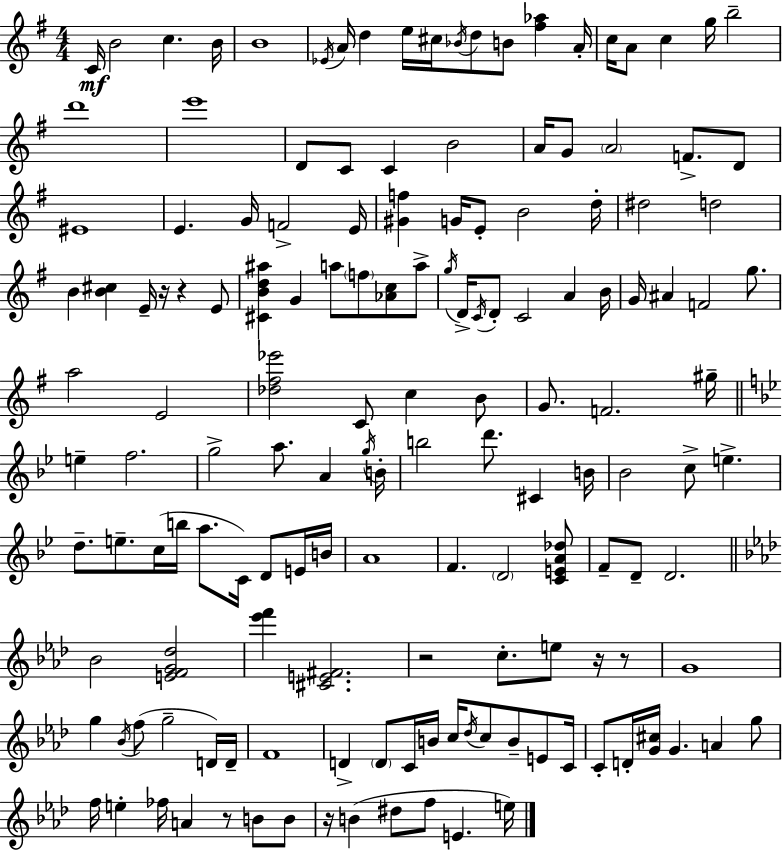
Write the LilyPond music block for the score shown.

{
  \clef treble
  \numericTimeSignature
  \time 4/4
  \key e \minor
  c'16\mf b'2 c''4. b'16 | b'1 | \acciaccatura { ees'16 } a'16 d''4 e''16 cis''16 \acciaccatura { bes'16 } d''8 b'8 <fis'' aes''>4 a'16-. | c''16 a'8 c''4 g''16 b''2-- | \break d'''1 | e'''1 | d'8 c'8 c'4 b'2 | a'16 g'8 \parenthesize a'2 f'8.-> d'8 | \break eis'1 | e'4. g'16 f'2-> e'16 | <gis' f''>4 g'16 e'8-. b'2 d''16-. | dis''2 d''2 | \break b'4 <b' cis''>4 e'16-- r16 r4 e'8 | <cis' b' d'' ais''>4 g'4 a''8 \parenthesize f''8 <aes' c''>8 a''8-> | \acciaccatura { g''16 } d'16-> \acciaccatura { c'16 } d'8-. c'2 a'4 b'16 | g'16 ais'4 f'2 g''8. | \break a''2 e'2 | <des'' fis'' ees'''>2 c'8 c''4 b'8 | g'8. f'2. gis''16-- | \bar "||" \break \key g \minor e''4-- f''2. | g''2-> a''8. a'4 \acciaccatura { g''16 } b'16-. | b''2 d'''8. cis'4 b'16 | bes'2 c''8-> e''4.-> | \break d''8.-- e''8.-- c''16( b''16 a''8. c'16) d'8 e'16 b'16 | a'1 | f'4. \parenthesize d'2 <c' e' a' des''>8 | f'8-- d'8-- d'2. | \break \bar "||" \break \key aes \major bes'2 <e' f' g' des''>2 | <ees''' f'''>4 <cis' e' fis'>2. | r2 c''8.-. e''8 r16 r8 | g'1 | \break g''4 \acciaccatura { bes'16 } f''8( g''2-- d'16) d'16-- | f'1 | d'4-> \parenthesize d'8 c'16 b'16 c''16 \acciaccatura { des''16 } c''8 b'8-- e'8 c'16 | c'8-. d'16-. <g' cis''>16 g'4. a'4 g''8 | \break f''16 e''4-. fes''16 a'4 r8 b'8 b'8 | r16 b'4( dis''8 f''8 e'4. e''16) | \bar "|."
}